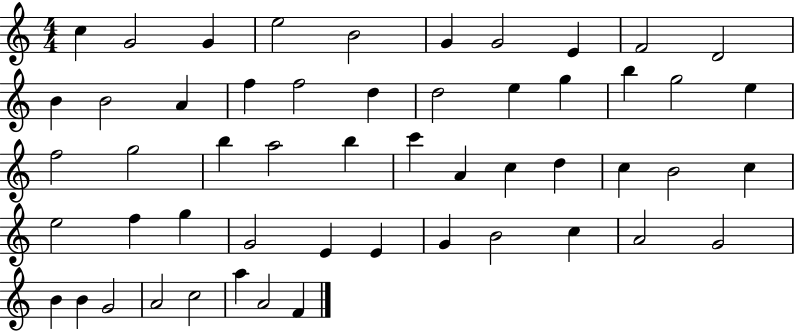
{
  \clef treble
  \numericTimeSignature
  \time 4/4
  \key c \major
  c''4 g'2 g'4 | e''2 b'2 | g'4 g'2 e'4 | f'2 d'2 | \break b'4 b'2 a'4 | f''4 f''2 d''4 | d''2 e''4 g''4 | b''4 g''2 e''4 | \break f''2 g''2 | b''4 a''2 b''4 | c'''4 a'4 c''4 d''4 | c''4 b'2 c''4 | \break e''2 f''4 g''4 | g'2 e'4 e'4 | g'4 b'2 c''4 | a'2 g'2 | \break b'4 b'4 g'2 | a'2 c''2 | a''4 a'2 f'4 | \bar "|."
}